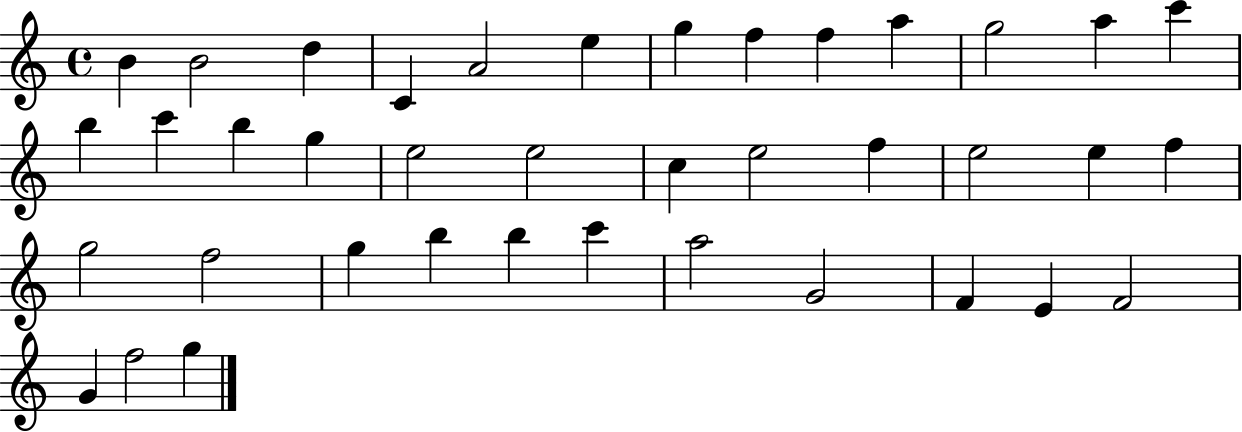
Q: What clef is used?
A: treble